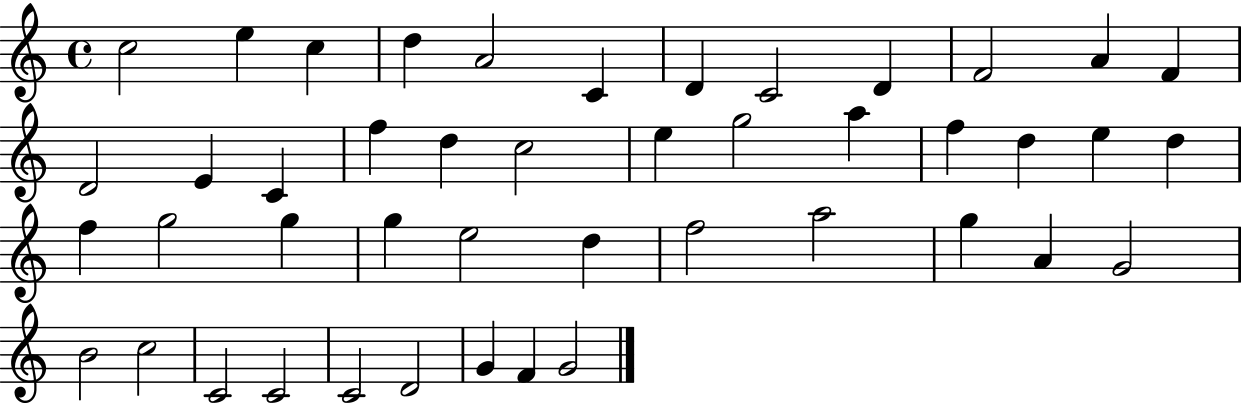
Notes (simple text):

C5/h E5/q C5/q D5/q A4/h C4/q D4/q C4/h D4/q F4/h A4/q F4/q D4/h E4/q C4/q F5/q D5/q C5/h E5/q G5/h A5/q F5/q D5/q E5/q D5/q F5/q G5/h G5/q G5/q E5/h D5/q F5/h A5/h G5/q A4/q G4/h B4/h C5/h C4/h C4/h C4/h D4/h G4/q F4/q G4/h